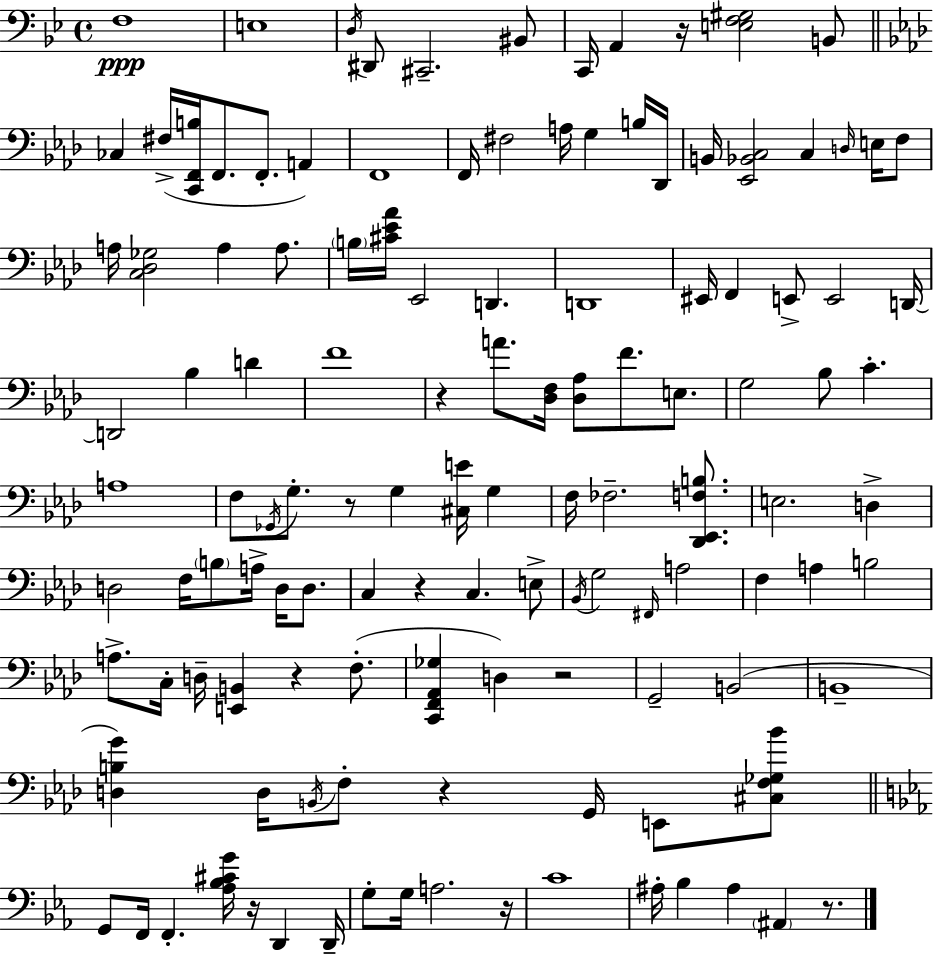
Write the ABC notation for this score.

X:1
T:
M:C
L:1/8
K:Gm clef=bass
!ppp!F,8 | =E,8 | {/D,/2} ^D,, !tenuto!^C,,6 ^B,, | C,,/2 A,,2 z/2 [=E,F,^G,]4 =B,, ||
K:Fm clef=bass
_C,2 (!accent!^F,/2 [=C,,=F,,=B,]/2 =F,,3/2 .=F,,3/2 =A,,2) | F,,8 | F,,/2 ^F,4 =A,/2 G,2 =B,/2 D,,/2 | =B,,/2 [E,,_B,,C,]4 C,2 {=D,/2} =E,/2 F, |
=A,/2 [C,D,_G,]4 =A,2 =A,3/2 | =B,/2 [^CEA]/2 E,,4 =D,,3 | =D,,8 | ^E,,/2 F,,2 !accent!=E,, =E,,4 =D,,/2- |
=D,,4 B,2 =D2 | F8 | z2 =A3/2 [D,F,]/2 [D,_A,] F3/2 =E,3/2 | G,4 B, .C3 |
=A,8 | F, {/_G,,/2} .=G,3/2 z =G,2 [^C,=E]/2 =G,2 | F,/2 !tenuto!_F,6 [D,,E,,=F,=B,]3/2 | =E,6 !accent!=D,2 |
=D,4 F,/2 =B, !accent!=A,/2 =D,/2 =D,3/2 | C,2 z2 C,3 !accent!=E, | {/B,,/2} G,4 {^F,,/2} =A,4 | F,2 =A,2 =B,4 |
!accent!=A,3/2 .C,/2 !tenuto!=D,/2 [=E,,=B,,]2 z2 (.F,3/2 | [C,,F,,A,,_G,]2 =D,2) z4 | !tenuto!G,,4 (=B,,4 | !tenuto!=B,,8 |
[=D,=B,G]2) =D,/2 {/=B,,/2} .F, z2 G,,/2 =E,, [^C,F,_G,_B] ||
K:Cm clef=bass
G,, F,,/2 .F,,3 [A,B,^CG]/2 z/2 D,,2 !tenuto!D,,/2 | .G, G,/2 =A,6 z/2 | C8 | .^A,/2 B,2 ^A,2 ^A,,2 z3/2 |]